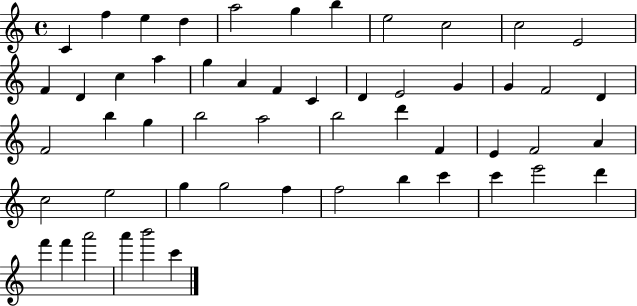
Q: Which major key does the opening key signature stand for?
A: C major